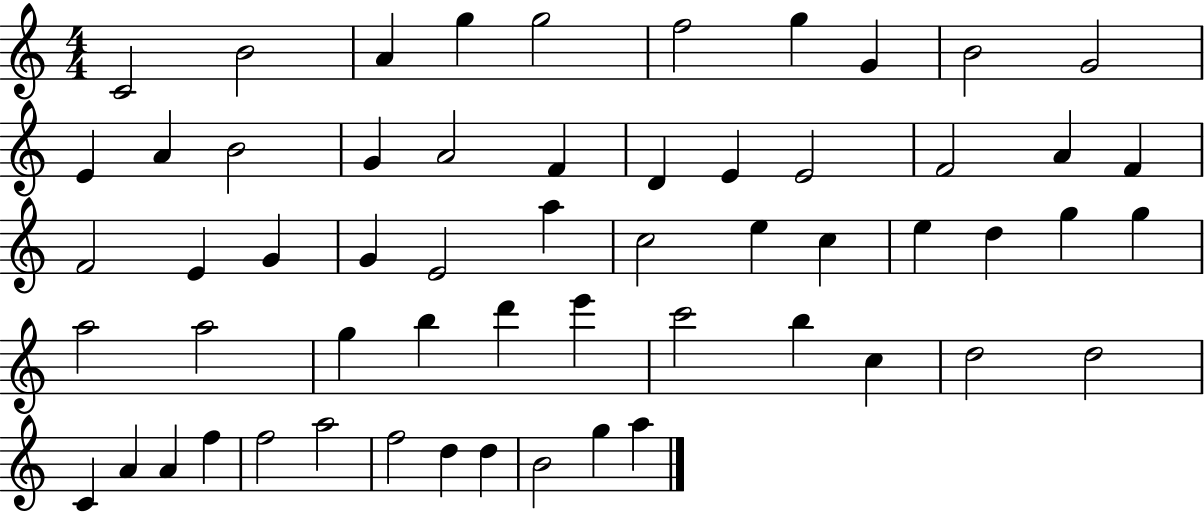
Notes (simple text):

C4/h B4/h A4/q G5/q G5/h F5/h G5/q G4/q B4/h G4/h E4/q A4/q B4/h G4/q A4/h F4/q D4/q E4/q E4/h F4/h A4/q F4/q F4/h E4/q G4/q G4/q E4/h A5/q C5/h E5/q C5/q E5/q D5/q G5/q G5/q A5/h A5/h G5/q B5/q D6/q E6/q C6/h B5/q C5/q D5/h D5/h C4/q A4/q A4/q F5/q F5/h A5/h F5/h D5/q D5/q B4/h G5/q A5/q